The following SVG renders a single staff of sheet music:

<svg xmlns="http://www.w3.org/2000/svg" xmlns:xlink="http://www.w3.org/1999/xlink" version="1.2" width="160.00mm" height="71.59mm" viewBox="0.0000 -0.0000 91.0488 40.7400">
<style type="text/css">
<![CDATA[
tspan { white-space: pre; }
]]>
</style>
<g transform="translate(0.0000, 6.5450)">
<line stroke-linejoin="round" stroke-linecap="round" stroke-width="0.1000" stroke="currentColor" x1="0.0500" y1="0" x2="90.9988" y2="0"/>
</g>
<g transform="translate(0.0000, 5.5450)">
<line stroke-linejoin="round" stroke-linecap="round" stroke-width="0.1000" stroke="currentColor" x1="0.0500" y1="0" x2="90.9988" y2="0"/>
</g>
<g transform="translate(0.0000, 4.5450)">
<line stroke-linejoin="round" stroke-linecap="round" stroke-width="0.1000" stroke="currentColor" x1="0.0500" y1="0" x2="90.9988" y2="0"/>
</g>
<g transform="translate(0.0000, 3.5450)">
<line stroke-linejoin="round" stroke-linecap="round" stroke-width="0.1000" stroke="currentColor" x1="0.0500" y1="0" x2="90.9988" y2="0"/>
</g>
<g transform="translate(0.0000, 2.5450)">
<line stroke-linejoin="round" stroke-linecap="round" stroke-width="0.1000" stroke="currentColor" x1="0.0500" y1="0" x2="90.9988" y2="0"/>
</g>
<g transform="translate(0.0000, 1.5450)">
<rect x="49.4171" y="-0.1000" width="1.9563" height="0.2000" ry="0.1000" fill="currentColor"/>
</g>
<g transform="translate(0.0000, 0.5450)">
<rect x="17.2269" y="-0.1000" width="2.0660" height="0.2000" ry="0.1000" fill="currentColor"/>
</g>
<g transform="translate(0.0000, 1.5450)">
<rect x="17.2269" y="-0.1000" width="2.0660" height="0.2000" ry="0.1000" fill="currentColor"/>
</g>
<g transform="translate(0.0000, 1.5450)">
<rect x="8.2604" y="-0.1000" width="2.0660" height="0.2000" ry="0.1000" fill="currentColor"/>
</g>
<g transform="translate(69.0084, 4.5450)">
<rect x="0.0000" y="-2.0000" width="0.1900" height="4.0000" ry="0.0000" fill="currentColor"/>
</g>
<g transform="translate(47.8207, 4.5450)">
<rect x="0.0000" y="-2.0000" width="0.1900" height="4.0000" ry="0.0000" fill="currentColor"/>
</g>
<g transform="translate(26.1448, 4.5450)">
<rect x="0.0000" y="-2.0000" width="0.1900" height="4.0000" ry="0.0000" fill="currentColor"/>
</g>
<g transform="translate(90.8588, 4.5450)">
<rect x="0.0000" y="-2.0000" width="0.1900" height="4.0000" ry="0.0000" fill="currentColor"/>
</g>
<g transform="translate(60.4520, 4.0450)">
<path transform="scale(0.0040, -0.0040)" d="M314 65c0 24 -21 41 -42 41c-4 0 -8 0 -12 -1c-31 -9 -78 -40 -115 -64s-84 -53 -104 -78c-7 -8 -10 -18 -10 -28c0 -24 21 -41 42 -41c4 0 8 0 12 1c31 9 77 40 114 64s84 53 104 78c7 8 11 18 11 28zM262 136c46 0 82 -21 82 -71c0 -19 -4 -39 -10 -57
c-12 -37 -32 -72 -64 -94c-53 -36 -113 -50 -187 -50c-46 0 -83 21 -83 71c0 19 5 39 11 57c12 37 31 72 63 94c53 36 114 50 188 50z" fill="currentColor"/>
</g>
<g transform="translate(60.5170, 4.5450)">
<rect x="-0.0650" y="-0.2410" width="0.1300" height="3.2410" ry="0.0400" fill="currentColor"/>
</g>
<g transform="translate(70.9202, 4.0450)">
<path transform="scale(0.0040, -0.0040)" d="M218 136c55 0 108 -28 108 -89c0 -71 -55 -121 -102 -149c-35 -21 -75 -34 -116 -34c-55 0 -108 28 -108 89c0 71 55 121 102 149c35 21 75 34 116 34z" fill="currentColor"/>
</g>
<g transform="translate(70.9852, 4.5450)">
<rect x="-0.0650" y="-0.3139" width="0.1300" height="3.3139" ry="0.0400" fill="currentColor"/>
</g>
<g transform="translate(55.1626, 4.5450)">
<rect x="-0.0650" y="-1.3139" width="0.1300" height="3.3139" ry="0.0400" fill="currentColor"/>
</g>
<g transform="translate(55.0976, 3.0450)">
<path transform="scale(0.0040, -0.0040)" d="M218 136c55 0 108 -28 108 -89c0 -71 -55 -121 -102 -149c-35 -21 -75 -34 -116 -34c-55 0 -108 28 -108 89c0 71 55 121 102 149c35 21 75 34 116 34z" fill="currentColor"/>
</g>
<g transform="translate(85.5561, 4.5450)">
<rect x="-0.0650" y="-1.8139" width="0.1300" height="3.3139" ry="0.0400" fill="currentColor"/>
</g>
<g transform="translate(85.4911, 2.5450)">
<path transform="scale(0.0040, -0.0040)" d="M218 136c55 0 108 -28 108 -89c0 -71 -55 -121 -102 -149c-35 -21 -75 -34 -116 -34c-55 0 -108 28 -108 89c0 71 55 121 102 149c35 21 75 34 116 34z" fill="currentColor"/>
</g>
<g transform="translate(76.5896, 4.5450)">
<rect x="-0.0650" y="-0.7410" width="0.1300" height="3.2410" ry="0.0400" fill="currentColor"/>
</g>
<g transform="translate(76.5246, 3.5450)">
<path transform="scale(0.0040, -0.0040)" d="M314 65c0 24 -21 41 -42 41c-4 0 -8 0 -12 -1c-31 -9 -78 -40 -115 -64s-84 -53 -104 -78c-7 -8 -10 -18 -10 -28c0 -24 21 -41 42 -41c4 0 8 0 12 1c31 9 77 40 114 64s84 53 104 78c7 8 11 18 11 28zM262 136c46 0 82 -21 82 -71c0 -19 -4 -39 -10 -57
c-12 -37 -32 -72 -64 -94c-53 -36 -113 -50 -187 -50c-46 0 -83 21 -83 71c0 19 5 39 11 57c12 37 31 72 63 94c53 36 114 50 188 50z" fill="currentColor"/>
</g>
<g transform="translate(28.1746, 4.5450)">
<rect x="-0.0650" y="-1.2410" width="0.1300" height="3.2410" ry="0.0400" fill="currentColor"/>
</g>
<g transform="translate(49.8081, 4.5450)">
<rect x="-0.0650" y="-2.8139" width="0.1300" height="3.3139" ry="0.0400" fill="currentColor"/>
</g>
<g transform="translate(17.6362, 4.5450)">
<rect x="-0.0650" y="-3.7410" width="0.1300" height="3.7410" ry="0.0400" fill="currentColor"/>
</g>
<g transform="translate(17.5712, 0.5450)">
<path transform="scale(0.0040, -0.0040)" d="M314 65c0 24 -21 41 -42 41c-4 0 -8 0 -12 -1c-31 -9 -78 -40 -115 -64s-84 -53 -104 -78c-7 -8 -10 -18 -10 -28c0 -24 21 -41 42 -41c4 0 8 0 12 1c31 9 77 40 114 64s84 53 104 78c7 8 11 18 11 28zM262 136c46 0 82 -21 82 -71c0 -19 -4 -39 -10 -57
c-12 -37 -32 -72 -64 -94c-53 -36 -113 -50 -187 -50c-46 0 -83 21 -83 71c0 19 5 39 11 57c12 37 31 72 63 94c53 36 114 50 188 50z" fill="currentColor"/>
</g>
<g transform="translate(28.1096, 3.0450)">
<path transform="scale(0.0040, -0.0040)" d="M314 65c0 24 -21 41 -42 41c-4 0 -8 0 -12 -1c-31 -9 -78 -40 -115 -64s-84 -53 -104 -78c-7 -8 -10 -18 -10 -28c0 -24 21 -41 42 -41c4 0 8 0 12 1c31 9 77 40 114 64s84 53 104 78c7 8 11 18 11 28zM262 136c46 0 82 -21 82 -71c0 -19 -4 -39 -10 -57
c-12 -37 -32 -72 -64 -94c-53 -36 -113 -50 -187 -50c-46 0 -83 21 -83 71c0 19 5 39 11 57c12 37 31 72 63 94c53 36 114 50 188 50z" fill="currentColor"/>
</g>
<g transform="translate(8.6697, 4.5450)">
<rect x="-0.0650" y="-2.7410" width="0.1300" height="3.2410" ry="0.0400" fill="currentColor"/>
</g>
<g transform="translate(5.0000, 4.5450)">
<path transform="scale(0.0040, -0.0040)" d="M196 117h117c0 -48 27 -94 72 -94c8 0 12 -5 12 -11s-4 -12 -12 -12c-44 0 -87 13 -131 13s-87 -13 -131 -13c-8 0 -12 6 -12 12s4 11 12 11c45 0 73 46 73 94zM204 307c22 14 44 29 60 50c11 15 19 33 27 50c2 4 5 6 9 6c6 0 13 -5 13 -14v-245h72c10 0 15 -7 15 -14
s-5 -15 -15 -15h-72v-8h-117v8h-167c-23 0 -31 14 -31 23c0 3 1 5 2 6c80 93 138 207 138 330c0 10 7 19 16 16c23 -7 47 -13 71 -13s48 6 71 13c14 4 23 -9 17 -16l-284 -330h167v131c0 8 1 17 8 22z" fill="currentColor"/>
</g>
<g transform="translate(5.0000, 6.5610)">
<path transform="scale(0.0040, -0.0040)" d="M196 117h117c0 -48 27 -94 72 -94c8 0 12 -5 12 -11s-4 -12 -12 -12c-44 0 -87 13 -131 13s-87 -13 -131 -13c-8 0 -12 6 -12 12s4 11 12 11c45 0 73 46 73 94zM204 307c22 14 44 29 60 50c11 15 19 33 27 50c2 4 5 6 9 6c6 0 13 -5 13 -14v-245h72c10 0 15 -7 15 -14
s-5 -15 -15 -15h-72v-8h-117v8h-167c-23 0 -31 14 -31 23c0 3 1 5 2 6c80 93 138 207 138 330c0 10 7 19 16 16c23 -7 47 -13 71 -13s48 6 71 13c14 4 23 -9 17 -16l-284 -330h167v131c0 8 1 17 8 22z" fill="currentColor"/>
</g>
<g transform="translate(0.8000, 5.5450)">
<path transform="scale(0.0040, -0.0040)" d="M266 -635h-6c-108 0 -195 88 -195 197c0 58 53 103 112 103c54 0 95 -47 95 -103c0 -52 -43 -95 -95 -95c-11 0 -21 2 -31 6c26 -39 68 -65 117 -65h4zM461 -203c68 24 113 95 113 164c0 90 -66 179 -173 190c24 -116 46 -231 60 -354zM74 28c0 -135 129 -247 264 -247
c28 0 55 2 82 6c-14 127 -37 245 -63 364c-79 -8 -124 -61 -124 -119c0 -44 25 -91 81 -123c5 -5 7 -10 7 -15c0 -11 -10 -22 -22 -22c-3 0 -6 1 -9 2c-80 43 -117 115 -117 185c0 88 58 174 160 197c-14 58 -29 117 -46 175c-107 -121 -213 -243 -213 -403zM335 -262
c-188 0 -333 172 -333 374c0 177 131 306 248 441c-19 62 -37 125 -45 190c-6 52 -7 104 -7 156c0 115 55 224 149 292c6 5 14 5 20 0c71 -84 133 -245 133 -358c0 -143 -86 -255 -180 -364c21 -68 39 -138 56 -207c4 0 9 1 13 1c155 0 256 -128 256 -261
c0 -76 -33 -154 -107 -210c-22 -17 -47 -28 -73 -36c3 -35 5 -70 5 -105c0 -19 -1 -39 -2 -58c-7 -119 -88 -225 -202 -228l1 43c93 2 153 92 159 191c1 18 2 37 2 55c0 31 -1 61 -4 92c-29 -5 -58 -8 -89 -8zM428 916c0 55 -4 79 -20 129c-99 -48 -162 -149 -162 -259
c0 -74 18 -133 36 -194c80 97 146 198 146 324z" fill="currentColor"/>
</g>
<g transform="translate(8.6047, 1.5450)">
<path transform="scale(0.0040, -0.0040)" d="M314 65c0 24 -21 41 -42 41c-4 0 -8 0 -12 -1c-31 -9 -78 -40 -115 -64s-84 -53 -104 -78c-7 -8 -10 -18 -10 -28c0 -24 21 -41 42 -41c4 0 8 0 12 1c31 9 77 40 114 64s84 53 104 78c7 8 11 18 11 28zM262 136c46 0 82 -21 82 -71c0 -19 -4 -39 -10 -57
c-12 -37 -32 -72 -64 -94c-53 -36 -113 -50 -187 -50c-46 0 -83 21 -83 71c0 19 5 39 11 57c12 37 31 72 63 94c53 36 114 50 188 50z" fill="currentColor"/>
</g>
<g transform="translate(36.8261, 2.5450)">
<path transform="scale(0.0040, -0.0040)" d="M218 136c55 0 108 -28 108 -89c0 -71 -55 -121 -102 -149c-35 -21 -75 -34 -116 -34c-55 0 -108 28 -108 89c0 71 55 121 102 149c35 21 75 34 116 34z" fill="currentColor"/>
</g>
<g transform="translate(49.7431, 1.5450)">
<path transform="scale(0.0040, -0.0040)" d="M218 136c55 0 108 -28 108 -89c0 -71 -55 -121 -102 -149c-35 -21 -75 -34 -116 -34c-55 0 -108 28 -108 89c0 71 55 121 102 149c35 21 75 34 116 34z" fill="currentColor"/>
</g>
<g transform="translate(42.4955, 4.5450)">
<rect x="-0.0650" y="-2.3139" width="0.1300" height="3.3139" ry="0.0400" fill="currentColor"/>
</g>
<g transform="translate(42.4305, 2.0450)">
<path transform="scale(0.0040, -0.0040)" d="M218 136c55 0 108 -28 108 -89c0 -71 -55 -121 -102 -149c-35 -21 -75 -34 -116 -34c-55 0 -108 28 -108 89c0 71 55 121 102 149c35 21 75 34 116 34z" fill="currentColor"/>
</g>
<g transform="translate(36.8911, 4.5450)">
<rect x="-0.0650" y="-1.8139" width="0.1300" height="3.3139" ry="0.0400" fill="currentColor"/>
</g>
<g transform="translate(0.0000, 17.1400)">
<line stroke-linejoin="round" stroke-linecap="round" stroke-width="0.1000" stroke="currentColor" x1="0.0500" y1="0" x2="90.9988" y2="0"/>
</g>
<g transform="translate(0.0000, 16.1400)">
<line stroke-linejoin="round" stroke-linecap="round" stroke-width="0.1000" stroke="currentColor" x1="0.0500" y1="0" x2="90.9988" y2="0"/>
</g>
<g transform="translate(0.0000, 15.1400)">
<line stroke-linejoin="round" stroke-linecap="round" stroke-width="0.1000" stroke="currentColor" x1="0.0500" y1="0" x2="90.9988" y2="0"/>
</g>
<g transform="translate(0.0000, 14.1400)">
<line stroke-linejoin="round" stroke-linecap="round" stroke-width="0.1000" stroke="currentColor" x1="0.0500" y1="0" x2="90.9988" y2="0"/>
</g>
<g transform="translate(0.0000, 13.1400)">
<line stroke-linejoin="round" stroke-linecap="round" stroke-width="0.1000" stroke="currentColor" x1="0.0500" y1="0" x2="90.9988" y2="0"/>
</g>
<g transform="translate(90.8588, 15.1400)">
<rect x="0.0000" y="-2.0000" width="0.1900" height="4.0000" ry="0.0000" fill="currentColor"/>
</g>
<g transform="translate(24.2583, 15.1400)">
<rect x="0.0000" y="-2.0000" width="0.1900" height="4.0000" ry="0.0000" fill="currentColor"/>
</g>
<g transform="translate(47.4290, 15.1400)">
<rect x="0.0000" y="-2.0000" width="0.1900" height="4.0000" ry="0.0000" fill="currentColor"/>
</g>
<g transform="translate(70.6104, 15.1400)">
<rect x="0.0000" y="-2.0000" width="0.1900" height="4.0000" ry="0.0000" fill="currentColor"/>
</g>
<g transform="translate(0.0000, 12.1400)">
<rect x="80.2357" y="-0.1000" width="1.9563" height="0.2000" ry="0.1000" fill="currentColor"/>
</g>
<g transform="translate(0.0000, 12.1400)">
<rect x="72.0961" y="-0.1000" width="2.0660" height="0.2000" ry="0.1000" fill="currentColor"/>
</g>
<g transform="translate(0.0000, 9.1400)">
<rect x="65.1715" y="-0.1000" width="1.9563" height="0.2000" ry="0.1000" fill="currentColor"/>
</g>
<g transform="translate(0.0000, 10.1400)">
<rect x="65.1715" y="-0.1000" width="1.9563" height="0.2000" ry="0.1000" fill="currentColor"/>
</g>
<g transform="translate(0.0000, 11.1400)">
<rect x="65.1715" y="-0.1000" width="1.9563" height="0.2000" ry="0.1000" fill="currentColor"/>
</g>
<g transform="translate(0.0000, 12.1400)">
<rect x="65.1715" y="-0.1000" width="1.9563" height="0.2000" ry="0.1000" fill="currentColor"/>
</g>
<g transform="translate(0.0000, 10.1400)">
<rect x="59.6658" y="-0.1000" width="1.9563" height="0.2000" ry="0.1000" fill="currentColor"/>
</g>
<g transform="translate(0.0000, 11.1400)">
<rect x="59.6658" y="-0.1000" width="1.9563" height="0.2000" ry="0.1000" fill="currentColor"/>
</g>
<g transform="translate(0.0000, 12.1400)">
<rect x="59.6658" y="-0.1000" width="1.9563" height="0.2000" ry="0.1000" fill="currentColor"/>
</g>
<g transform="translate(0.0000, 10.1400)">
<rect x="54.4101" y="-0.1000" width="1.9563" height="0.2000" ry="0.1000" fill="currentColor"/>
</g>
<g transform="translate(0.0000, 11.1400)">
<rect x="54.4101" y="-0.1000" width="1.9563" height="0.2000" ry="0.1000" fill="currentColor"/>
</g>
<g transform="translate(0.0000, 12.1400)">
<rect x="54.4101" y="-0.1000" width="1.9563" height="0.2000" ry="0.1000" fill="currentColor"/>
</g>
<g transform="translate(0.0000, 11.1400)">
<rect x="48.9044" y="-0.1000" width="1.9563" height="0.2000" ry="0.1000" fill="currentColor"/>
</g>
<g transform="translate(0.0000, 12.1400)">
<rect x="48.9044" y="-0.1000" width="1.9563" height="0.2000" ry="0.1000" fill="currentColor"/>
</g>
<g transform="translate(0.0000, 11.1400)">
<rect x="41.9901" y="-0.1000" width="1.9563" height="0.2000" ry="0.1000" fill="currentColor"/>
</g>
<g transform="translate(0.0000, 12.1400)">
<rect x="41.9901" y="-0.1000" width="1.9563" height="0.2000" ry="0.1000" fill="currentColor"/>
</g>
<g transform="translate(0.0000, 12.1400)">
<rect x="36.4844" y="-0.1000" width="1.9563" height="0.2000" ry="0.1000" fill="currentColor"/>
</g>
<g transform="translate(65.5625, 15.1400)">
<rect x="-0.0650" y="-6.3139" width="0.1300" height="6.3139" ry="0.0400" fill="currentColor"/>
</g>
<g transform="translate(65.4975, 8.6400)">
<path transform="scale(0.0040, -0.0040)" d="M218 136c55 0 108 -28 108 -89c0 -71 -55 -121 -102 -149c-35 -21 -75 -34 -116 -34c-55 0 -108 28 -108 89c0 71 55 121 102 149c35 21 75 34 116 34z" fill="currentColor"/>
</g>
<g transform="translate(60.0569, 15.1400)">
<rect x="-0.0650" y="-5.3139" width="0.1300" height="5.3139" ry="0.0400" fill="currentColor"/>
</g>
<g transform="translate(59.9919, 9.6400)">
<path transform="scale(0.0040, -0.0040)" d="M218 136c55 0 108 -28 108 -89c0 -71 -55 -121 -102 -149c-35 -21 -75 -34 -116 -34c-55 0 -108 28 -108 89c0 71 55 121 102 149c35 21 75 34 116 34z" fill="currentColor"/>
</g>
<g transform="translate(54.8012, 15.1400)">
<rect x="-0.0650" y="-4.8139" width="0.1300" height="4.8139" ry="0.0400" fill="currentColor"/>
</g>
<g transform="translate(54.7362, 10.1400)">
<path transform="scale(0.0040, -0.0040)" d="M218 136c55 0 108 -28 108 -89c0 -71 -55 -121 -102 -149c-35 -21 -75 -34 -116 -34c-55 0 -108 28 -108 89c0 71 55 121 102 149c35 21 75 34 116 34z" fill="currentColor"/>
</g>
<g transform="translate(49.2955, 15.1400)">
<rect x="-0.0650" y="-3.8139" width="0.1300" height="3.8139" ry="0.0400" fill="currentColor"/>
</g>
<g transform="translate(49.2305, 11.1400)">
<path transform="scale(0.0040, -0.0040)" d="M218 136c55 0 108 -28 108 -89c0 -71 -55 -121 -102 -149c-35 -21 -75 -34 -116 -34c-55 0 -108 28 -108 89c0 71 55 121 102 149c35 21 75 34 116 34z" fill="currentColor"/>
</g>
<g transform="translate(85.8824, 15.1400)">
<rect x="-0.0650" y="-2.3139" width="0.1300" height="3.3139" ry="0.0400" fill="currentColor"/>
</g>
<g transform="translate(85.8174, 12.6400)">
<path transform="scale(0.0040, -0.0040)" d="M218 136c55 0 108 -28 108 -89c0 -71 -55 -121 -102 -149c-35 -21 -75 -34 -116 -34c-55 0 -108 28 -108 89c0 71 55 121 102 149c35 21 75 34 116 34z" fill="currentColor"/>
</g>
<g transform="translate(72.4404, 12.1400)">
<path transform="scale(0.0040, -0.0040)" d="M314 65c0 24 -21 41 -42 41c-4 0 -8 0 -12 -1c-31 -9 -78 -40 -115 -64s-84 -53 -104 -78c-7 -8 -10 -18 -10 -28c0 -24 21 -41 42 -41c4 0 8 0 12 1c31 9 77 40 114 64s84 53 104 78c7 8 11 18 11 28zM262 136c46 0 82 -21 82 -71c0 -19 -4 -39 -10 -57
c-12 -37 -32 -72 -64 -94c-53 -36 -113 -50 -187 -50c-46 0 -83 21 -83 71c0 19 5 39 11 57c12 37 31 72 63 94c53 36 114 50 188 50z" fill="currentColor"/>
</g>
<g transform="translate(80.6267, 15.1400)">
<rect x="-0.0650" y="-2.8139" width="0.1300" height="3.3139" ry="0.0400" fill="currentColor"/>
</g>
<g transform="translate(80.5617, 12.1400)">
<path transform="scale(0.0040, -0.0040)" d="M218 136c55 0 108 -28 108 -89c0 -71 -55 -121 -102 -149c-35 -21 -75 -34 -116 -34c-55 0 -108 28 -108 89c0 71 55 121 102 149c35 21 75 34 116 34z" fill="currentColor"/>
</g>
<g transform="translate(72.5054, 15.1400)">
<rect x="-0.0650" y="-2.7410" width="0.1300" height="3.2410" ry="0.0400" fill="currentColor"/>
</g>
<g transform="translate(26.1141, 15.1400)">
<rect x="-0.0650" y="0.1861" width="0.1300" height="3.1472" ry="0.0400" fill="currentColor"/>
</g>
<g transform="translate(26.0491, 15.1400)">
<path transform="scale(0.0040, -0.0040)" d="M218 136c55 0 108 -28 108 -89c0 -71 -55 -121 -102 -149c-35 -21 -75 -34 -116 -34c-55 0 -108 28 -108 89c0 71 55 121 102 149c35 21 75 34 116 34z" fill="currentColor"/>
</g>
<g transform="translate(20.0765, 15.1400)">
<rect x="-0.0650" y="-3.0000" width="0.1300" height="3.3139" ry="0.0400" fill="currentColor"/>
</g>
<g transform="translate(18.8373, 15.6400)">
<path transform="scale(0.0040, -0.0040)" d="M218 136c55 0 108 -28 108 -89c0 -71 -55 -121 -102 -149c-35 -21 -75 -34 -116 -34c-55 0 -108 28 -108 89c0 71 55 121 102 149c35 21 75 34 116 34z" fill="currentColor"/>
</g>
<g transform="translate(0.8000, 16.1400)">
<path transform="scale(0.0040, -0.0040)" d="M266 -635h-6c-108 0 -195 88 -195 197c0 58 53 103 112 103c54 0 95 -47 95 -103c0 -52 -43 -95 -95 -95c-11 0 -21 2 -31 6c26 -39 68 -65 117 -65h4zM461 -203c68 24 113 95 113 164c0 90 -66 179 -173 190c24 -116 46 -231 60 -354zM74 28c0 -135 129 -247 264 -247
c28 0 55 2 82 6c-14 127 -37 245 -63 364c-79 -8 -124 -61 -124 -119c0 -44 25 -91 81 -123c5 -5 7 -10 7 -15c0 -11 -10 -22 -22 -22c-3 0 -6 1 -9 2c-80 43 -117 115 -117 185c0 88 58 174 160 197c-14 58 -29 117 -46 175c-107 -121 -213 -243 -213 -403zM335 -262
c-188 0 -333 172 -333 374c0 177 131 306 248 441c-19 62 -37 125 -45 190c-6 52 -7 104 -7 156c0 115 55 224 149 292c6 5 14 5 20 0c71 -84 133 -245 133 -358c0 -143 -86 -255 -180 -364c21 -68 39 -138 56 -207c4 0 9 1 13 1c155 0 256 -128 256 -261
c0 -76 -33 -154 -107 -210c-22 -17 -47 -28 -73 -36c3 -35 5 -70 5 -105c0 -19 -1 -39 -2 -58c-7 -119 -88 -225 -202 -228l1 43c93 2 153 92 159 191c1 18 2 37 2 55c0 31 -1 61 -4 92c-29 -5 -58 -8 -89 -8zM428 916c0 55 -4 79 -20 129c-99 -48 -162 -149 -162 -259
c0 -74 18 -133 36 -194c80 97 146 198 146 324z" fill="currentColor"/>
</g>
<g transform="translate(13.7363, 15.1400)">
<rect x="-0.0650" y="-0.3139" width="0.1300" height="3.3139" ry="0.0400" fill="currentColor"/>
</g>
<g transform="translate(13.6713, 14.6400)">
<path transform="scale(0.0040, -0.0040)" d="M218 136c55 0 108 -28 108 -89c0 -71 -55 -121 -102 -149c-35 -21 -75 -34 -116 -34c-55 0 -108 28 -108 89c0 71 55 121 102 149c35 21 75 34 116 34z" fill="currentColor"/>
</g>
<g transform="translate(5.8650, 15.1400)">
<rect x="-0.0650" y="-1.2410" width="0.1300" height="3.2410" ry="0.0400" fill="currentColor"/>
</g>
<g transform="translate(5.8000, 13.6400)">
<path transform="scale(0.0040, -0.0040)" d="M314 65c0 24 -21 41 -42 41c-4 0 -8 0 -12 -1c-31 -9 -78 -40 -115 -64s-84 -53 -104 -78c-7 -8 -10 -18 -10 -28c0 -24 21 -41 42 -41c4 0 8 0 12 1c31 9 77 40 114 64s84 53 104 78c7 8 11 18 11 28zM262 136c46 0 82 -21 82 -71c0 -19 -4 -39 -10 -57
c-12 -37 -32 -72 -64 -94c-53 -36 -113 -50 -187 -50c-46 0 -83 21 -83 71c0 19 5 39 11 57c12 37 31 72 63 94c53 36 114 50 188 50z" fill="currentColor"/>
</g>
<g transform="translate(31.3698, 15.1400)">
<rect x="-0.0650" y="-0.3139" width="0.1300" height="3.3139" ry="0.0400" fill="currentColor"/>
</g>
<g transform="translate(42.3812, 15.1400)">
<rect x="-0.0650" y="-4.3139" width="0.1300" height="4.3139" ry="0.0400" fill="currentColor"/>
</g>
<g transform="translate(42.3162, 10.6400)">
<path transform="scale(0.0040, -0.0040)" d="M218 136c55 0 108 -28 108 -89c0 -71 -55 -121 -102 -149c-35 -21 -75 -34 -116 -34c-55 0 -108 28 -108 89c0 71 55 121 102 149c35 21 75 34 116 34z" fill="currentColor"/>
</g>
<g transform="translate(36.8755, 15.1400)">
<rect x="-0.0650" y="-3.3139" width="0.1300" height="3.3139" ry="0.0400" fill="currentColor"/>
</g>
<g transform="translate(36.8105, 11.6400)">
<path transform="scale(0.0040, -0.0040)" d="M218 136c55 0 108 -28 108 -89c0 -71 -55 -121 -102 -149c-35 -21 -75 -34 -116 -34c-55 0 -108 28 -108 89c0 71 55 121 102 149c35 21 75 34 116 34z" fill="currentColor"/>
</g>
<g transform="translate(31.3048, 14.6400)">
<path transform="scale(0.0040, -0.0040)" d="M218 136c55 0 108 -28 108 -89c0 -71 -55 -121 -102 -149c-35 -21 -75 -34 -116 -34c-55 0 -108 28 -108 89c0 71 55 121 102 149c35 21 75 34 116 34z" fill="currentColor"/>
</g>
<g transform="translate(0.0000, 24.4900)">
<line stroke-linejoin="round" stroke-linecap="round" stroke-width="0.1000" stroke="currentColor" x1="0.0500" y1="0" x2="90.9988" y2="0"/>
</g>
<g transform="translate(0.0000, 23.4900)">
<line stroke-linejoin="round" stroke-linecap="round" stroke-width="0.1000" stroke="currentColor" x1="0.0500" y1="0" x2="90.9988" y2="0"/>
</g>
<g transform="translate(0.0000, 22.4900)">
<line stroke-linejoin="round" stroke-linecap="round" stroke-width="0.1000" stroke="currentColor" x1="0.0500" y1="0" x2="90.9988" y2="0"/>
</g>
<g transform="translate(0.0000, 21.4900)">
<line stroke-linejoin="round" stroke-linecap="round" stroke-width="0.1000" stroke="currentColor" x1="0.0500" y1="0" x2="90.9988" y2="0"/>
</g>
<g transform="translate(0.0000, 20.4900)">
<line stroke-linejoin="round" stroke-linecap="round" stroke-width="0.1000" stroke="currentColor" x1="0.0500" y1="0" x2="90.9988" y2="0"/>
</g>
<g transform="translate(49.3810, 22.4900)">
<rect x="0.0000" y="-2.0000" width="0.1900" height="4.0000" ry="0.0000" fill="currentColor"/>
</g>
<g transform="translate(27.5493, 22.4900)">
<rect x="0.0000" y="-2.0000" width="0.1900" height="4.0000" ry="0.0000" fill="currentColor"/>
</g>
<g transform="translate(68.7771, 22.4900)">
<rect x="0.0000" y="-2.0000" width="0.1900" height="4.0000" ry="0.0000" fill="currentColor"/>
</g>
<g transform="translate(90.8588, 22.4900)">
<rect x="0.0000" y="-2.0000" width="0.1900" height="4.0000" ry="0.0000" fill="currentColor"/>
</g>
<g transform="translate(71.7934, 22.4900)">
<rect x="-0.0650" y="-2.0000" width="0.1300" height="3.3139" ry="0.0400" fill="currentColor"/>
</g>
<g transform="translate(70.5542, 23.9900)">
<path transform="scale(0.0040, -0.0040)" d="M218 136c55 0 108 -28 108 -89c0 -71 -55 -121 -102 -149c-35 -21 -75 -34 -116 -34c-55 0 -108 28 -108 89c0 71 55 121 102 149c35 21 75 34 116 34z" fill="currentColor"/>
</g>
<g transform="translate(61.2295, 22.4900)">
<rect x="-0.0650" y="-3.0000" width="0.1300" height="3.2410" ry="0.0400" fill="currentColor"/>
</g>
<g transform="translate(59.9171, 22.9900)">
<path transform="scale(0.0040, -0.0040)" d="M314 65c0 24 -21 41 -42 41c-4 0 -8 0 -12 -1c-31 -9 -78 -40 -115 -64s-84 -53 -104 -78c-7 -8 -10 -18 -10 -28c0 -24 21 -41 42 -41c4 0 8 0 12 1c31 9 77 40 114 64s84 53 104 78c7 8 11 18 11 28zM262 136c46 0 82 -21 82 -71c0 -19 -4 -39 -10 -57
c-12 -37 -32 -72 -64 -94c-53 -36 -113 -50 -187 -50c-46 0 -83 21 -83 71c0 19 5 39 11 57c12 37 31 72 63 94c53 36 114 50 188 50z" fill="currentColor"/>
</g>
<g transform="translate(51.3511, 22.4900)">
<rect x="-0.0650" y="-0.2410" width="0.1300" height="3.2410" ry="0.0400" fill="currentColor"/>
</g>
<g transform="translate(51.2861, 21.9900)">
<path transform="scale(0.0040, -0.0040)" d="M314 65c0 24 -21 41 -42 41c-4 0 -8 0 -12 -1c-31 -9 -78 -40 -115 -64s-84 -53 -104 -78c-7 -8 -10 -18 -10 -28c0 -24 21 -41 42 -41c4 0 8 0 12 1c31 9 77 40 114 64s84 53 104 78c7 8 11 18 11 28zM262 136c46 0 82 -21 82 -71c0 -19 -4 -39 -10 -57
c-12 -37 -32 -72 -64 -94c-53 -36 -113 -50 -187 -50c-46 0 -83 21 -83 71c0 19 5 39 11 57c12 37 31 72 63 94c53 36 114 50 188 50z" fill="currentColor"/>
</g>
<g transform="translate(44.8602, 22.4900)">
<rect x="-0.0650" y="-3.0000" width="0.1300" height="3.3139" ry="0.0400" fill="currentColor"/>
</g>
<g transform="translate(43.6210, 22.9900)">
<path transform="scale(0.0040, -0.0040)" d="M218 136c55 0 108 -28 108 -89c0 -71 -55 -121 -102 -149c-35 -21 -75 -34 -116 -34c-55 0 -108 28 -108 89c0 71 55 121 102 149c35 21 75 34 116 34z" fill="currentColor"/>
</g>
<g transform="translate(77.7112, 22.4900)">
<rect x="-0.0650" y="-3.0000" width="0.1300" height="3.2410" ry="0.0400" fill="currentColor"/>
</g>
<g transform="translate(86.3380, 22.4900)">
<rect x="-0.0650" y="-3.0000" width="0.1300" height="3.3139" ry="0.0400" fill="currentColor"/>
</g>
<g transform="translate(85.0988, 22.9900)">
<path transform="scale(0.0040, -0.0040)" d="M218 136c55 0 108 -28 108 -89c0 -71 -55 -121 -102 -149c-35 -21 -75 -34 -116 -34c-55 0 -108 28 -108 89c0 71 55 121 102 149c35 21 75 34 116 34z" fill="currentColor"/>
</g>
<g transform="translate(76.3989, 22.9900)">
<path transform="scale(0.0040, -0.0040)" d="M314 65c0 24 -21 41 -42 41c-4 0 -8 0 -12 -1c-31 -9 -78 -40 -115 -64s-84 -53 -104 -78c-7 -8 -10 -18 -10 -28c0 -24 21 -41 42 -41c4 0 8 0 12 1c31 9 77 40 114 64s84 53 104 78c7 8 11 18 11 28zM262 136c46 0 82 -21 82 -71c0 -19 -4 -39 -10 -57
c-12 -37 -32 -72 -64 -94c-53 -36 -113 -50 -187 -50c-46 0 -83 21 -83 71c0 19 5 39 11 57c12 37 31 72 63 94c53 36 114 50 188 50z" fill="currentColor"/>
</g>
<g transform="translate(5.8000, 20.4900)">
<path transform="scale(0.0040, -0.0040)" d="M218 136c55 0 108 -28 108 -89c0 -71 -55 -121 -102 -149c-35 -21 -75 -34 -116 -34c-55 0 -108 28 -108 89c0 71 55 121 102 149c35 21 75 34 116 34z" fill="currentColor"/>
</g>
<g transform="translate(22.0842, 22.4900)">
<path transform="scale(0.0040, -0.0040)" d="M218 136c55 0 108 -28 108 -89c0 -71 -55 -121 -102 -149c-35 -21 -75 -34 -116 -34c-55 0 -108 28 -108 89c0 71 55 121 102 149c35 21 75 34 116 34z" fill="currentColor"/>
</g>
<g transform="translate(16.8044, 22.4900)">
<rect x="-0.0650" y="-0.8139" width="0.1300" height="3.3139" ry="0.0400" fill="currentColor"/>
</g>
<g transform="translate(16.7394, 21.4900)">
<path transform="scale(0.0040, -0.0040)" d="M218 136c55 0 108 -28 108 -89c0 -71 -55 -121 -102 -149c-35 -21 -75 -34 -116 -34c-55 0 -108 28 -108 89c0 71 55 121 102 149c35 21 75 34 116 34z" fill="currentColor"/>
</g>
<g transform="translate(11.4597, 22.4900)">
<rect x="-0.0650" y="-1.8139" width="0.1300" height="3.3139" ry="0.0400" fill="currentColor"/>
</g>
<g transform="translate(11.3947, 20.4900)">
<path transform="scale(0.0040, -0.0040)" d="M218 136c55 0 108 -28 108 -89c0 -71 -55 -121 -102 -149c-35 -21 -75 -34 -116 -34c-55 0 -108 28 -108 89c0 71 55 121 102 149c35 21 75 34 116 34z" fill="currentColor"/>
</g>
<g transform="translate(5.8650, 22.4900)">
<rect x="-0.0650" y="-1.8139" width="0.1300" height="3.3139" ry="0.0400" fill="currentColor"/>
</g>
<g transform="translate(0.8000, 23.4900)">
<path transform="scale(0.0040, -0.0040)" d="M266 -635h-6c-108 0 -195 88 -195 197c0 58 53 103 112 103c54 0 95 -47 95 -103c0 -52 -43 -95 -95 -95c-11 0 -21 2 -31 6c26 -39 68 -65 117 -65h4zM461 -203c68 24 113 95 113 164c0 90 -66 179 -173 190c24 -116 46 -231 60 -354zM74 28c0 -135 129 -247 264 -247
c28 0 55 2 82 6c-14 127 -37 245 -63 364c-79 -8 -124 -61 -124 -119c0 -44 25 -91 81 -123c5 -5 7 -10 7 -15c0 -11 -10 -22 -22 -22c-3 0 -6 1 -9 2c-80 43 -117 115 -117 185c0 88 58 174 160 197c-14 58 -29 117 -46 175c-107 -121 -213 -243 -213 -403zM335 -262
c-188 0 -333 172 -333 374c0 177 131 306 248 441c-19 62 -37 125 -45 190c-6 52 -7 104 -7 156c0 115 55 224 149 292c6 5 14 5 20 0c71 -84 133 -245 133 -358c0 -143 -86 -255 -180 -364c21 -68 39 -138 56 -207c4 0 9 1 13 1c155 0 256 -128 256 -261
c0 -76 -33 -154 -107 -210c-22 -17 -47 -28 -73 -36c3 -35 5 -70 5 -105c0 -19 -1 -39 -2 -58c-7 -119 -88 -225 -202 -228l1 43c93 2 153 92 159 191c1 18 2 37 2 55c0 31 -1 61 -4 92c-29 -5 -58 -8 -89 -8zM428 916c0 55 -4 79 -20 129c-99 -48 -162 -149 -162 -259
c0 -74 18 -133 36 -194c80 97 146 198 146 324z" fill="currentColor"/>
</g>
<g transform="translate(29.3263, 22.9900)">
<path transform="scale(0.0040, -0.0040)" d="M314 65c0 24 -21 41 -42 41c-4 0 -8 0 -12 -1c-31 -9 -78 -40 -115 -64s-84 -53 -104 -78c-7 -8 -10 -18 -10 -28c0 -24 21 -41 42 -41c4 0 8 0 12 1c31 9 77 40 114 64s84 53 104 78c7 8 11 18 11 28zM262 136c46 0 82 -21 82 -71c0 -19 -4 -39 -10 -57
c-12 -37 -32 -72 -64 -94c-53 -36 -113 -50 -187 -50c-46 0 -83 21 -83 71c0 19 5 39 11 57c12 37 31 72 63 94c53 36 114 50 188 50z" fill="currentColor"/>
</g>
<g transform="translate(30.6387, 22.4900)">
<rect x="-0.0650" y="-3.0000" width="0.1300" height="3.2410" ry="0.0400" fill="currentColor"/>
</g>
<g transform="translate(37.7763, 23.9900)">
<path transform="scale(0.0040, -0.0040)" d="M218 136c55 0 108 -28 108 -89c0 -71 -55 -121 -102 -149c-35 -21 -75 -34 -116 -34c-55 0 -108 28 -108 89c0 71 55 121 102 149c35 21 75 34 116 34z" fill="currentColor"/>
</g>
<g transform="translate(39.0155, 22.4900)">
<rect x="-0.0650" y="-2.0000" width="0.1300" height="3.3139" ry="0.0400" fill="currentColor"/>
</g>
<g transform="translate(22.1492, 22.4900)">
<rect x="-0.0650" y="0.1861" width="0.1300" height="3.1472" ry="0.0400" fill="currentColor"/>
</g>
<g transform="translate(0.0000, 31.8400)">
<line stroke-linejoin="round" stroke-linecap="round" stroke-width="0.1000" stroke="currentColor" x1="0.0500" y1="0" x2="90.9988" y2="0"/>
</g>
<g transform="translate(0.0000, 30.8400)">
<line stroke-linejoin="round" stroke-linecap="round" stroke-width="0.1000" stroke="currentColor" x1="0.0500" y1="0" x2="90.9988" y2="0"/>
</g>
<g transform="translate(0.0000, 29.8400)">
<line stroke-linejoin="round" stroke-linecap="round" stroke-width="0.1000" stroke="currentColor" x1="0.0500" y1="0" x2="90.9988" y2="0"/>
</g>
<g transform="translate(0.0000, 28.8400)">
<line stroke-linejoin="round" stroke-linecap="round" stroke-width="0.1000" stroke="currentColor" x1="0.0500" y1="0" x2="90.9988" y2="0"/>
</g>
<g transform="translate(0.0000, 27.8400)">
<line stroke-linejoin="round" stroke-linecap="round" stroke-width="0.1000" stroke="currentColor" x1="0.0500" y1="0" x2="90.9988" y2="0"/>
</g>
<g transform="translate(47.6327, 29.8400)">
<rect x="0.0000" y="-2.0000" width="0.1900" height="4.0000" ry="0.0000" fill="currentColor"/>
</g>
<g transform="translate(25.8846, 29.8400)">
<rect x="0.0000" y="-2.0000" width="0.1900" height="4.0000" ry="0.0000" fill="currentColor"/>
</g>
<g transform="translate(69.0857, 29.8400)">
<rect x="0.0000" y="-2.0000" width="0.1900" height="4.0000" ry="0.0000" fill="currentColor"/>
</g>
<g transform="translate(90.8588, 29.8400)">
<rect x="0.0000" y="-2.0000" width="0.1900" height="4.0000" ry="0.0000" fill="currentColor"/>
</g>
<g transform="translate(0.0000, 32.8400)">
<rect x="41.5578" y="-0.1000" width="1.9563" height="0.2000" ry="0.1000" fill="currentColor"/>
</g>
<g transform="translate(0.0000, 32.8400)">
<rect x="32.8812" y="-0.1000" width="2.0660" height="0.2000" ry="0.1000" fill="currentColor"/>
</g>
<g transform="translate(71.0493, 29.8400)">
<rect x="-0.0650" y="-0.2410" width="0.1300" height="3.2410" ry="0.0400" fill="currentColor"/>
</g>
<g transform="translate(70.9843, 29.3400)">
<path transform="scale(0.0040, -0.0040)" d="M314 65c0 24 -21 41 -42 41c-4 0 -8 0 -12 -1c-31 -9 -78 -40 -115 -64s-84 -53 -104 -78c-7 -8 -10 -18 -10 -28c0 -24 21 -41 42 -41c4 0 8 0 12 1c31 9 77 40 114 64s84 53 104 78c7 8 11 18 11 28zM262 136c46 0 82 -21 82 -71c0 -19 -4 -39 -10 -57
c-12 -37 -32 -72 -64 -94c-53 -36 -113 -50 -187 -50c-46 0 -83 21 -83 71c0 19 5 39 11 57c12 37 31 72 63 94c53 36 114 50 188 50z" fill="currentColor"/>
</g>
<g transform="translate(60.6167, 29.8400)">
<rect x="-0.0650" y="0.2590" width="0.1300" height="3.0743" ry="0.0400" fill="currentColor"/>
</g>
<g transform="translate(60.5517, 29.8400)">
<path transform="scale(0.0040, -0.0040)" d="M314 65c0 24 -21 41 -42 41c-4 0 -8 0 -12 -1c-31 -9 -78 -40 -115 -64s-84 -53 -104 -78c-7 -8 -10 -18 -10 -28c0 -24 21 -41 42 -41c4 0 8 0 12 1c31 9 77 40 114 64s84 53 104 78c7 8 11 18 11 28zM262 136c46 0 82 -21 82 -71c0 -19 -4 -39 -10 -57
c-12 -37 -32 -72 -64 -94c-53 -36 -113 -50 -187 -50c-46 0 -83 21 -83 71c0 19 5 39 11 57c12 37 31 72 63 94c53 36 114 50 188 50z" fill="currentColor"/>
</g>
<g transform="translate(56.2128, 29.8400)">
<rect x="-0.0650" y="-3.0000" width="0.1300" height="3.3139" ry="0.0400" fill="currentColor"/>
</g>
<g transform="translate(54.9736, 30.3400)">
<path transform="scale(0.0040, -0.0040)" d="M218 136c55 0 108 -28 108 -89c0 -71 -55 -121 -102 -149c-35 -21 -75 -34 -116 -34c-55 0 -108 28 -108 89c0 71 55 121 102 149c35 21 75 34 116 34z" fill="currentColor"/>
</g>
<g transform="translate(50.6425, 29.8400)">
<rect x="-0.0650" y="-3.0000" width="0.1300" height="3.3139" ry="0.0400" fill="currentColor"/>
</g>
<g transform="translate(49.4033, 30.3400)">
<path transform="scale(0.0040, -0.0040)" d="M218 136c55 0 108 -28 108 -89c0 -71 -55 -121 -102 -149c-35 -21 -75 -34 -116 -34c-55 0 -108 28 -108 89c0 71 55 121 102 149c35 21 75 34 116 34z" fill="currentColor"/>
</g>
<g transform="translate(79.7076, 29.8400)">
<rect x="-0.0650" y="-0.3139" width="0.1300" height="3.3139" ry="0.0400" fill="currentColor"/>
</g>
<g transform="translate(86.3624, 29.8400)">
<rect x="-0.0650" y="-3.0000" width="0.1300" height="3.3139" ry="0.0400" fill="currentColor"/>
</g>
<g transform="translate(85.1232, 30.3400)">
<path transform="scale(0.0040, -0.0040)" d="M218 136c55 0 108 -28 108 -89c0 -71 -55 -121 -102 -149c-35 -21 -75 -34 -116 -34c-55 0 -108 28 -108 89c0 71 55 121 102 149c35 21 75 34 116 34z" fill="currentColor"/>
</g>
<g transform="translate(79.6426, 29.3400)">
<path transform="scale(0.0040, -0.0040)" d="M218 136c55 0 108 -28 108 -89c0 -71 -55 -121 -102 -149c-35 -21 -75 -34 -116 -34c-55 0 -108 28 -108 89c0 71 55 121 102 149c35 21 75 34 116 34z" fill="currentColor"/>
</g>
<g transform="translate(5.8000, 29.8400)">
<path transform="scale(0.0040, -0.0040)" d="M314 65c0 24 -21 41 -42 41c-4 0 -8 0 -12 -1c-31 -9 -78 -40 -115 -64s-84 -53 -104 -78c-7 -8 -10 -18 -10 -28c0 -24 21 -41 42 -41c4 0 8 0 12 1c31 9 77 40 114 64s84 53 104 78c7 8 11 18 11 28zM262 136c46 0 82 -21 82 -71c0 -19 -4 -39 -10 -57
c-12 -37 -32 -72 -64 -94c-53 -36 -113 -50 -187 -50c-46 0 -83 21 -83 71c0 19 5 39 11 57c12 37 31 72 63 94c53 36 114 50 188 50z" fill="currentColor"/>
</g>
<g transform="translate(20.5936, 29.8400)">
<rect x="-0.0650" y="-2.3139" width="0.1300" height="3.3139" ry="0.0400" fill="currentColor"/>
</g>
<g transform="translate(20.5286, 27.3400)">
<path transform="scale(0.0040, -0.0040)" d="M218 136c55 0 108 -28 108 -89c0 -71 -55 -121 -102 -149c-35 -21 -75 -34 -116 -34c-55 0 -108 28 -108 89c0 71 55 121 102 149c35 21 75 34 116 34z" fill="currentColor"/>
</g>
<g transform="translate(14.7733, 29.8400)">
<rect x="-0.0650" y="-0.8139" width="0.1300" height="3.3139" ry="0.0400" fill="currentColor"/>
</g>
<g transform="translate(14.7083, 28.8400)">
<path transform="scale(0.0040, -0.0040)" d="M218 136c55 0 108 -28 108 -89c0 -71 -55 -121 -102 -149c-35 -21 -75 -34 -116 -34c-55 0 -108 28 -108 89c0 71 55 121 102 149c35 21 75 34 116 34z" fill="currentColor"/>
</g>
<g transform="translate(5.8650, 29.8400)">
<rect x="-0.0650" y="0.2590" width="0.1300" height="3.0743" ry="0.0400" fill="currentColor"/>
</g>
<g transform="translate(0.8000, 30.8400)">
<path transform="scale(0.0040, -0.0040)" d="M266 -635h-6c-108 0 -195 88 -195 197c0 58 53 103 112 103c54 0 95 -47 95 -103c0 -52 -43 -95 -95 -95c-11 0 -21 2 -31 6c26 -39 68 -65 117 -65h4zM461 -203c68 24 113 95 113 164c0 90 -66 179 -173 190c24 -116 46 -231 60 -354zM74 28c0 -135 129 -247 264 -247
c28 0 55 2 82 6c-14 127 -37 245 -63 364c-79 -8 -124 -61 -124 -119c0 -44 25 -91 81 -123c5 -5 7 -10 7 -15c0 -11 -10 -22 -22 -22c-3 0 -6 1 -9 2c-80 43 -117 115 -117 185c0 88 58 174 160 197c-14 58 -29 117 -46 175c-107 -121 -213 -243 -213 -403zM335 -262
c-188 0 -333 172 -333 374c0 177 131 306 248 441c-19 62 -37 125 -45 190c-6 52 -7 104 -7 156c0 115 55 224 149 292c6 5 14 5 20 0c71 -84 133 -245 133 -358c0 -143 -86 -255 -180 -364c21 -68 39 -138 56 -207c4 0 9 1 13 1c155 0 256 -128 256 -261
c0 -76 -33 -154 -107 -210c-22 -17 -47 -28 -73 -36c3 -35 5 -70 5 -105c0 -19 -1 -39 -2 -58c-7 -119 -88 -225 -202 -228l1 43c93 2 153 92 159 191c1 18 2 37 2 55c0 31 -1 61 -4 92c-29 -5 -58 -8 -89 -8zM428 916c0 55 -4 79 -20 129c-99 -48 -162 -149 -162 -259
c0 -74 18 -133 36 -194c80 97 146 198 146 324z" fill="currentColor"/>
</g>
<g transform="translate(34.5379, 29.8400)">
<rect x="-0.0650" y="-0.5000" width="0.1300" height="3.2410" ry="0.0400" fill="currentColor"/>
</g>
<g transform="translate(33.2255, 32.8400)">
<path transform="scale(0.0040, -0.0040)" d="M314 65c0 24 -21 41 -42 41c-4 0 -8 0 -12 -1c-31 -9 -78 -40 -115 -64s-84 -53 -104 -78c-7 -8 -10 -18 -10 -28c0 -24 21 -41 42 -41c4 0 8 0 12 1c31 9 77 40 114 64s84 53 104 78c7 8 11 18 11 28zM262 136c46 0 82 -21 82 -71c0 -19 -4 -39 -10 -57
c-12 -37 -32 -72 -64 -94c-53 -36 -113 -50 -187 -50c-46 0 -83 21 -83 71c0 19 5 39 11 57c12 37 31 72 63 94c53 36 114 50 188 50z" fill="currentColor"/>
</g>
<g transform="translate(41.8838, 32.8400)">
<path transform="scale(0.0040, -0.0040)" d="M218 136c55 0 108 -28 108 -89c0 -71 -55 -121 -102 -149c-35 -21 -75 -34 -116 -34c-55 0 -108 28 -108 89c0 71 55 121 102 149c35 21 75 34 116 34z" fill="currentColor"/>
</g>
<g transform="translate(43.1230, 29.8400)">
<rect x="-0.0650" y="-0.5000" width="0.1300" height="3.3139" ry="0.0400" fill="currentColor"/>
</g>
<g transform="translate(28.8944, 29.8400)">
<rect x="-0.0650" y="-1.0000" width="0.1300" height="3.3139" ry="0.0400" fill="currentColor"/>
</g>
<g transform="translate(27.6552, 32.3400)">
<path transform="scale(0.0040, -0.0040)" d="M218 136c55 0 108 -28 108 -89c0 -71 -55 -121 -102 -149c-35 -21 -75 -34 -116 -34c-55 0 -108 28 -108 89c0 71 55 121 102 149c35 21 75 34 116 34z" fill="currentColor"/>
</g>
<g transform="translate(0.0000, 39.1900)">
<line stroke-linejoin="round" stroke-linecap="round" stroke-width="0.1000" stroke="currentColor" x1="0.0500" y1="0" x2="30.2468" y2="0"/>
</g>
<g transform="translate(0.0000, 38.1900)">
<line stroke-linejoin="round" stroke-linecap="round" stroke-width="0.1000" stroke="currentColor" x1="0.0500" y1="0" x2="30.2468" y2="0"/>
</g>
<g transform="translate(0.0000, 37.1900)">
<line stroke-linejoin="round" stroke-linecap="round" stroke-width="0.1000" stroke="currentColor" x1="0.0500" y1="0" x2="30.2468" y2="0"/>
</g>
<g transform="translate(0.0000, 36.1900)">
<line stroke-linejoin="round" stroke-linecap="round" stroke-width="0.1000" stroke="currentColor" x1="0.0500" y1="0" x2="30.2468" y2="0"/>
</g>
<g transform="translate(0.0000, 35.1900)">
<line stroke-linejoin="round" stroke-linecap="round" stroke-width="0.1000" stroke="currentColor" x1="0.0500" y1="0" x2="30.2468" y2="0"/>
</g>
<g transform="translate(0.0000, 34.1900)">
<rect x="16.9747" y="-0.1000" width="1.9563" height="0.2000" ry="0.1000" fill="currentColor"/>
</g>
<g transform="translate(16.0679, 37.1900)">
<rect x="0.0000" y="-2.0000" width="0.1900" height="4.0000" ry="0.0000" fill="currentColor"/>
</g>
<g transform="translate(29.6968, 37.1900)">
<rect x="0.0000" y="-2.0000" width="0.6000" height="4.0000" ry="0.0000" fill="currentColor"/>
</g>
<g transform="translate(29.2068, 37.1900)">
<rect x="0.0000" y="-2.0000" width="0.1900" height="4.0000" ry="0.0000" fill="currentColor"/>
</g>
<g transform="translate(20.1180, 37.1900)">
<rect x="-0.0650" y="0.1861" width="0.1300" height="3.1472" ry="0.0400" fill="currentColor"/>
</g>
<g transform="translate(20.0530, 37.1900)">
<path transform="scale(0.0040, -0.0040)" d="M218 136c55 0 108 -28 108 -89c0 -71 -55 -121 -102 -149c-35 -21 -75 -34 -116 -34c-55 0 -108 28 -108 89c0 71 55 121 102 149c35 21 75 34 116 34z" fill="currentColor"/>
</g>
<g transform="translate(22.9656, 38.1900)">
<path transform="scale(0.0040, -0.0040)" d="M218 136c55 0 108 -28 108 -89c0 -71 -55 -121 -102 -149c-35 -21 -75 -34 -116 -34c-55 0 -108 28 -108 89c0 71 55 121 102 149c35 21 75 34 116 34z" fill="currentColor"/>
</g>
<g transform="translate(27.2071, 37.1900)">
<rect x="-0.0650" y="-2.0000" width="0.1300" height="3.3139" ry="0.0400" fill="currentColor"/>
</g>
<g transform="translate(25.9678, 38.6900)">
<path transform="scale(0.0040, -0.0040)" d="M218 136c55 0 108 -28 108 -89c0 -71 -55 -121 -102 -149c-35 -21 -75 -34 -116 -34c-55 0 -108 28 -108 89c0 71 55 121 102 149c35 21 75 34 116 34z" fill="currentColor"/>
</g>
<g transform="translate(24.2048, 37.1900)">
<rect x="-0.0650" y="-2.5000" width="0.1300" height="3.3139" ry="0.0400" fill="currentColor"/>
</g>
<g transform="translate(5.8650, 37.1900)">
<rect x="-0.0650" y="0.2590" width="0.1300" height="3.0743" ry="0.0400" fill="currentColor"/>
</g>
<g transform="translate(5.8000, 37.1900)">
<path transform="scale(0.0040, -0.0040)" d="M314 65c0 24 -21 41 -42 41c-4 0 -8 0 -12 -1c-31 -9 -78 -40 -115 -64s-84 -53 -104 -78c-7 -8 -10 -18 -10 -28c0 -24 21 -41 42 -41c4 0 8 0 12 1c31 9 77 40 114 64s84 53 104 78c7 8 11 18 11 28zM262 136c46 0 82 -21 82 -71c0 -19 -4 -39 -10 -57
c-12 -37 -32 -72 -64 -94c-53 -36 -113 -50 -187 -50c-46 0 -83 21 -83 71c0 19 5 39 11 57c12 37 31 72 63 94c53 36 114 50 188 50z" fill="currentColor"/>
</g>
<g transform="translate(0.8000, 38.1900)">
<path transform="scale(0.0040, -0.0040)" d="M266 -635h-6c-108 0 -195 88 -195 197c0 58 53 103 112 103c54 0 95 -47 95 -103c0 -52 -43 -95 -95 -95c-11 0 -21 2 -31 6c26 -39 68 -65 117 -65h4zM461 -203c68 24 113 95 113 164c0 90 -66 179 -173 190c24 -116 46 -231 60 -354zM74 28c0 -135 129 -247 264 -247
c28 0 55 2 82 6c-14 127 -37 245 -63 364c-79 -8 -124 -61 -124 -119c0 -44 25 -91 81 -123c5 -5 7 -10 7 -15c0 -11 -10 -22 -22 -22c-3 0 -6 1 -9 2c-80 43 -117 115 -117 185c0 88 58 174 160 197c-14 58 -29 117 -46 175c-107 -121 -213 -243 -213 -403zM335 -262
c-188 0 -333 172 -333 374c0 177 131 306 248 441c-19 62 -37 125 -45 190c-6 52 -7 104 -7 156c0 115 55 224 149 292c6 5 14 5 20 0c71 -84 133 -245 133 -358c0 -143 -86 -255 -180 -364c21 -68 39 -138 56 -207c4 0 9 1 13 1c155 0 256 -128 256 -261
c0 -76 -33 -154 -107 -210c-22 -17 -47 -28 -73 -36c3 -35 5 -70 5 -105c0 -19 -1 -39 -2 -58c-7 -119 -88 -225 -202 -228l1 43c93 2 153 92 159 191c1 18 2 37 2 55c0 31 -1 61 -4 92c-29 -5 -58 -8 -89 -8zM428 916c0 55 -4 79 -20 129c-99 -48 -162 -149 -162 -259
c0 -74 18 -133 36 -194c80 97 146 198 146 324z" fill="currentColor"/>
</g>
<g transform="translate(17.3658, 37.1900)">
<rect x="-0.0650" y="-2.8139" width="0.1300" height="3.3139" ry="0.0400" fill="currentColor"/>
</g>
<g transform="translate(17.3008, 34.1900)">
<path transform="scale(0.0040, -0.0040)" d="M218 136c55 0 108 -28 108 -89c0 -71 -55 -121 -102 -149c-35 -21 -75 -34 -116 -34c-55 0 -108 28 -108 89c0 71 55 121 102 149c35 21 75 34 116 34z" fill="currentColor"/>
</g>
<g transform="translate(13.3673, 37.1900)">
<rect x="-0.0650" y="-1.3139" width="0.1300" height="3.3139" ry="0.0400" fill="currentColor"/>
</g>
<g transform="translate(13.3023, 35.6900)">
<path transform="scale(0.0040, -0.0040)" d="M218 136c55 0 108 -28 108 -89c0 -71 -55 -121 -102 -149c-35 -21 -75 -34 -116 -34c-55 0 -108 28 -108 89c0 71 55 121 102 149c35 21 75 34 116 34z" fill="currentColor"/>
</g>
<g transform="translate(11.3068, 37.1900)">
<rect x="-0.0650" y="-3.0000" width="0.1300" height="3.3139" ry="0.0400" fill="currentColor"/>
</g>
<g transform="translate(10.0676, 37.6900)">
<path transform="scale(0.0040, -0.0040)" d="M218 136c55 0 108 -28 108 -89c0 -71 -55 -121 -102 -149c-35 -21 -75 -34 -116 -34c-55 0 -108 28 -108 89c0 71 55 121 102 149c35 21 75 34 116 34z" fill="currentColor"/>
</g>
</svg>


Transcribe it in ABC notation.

X:1
T:
M:4/4
L:1/8
K:C
a4 c'4 | e4 f2 g2 | a2 e2 c4 | c2 d4 f2 |
e4 c2 A2 | B2 c2 b2 d'2 | c'2 e'2 f'2 a'2 | a4 a2 g2 |
f2 f2 d2 B2 | A4 F2 A2 | c4 A4 | F2 A4 A2 |
B4 d2 g2 | D2 C4 C2 | A2 A2 B4 | c4 c2 A2 |
B4 A2 e2 | a2 B2 G2 F2 |]